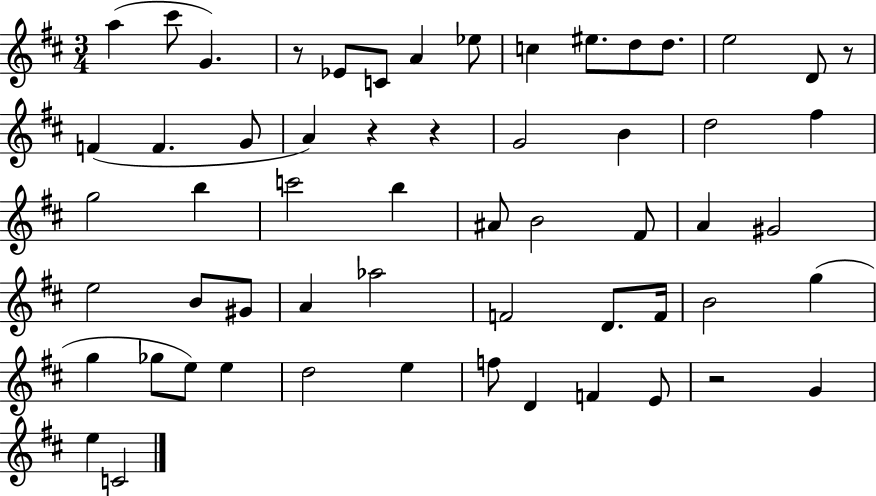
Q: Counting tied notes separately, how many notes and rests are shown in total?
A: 58